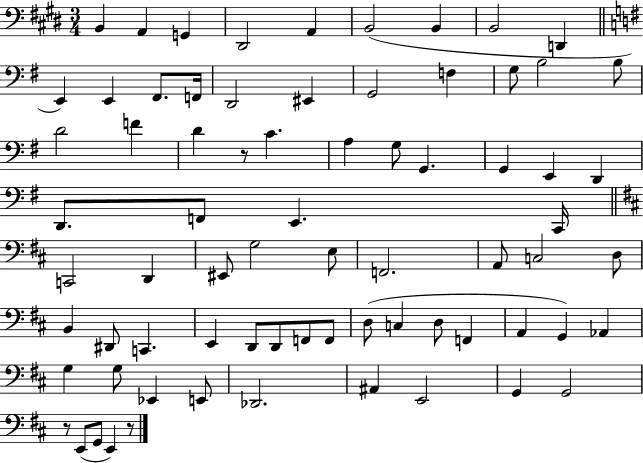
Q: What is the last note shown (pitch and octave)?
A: E2